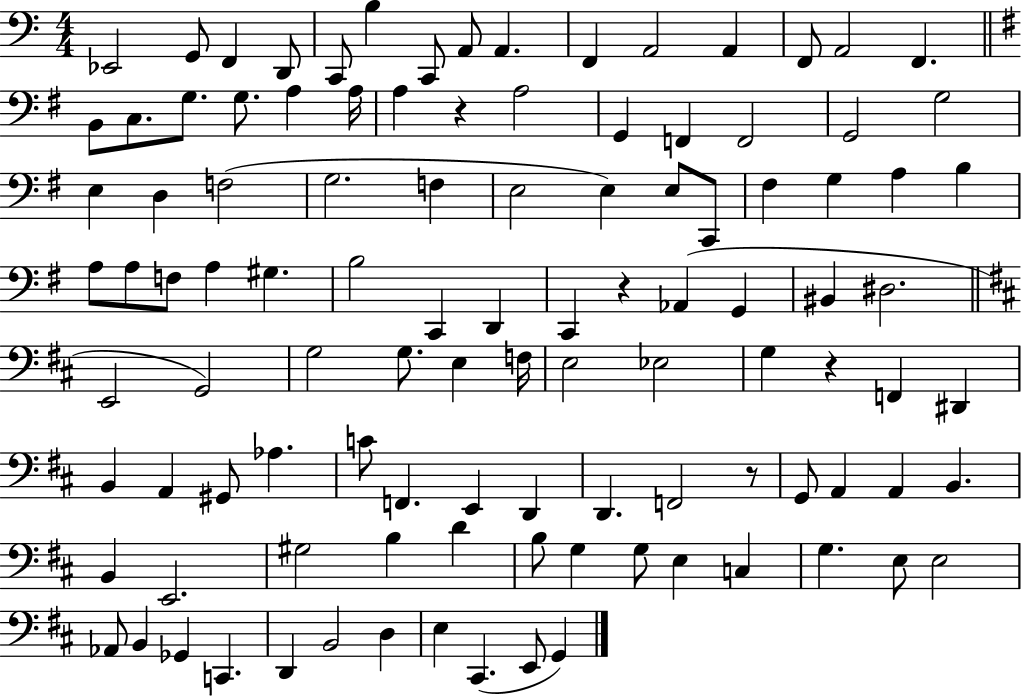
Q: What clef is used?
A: bass